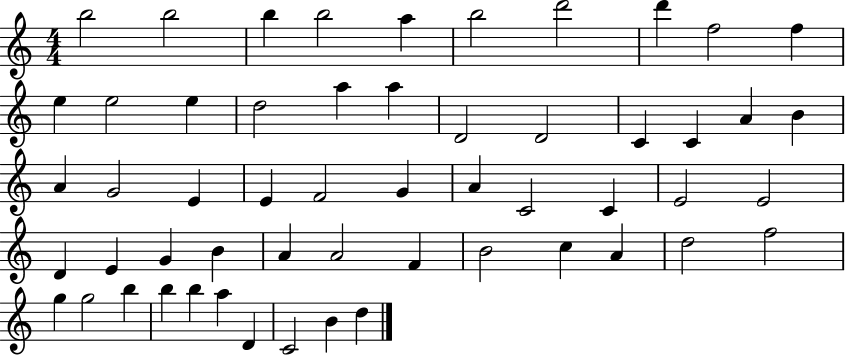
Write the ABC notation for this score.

X:1
T:
M:4/4
L:1/8
K:C
b4 b4 | b2 b4 a2 | b4 d'4 | d'2 f4 f2 |
e2 e4 e2 | d4 a2 a2 | D4 D4 | C2 C2 A2 B2 |
A2 G4 E2 | E2 F4 G2 | A2 C4 C2 | E4 E4 |
D2 E2 G2 B2 | A2 A4 F2 | B4 c2 A2 | d4 f4 |
g2 g4 b2 | b2 b2 a2 D2 | C4 B2 d2 |]